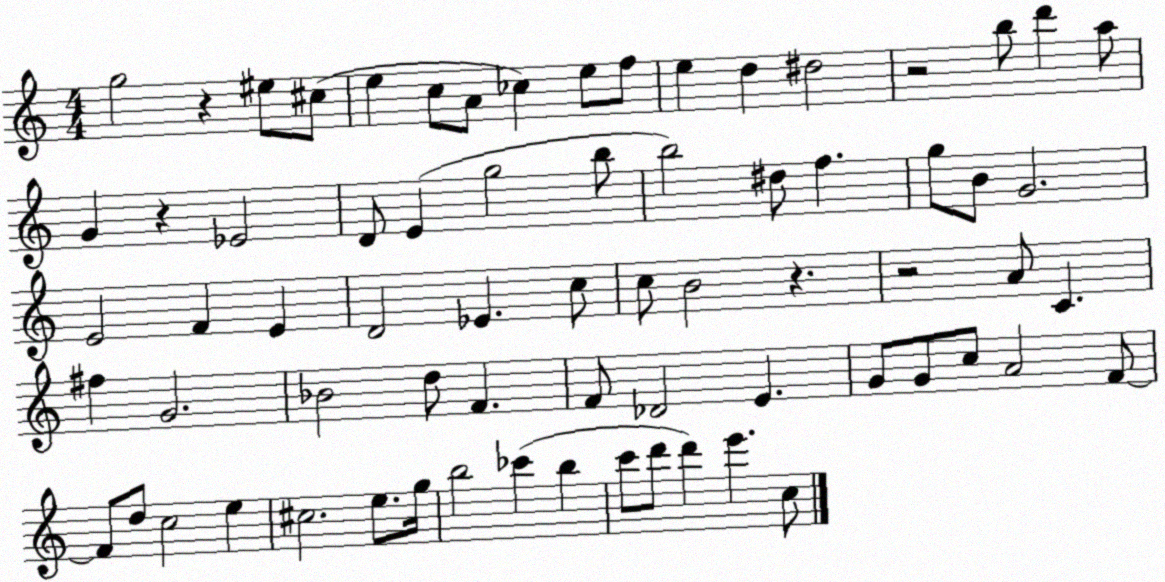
X:1
T:
M:4/4
L:1/8
K:C
g4 z2 ^e (^c | e2 c A _c2) e f | e2 d2 ^d4 | z4 b d'2 a |
G2 z2 _E4 | D (E2 g4 b | b4) ^d f3 | g B G6 |
E4 F2 E2 | D4 _E3 c | c B4 z3 | z4 A C3 |
^f2 G6 | _B4 d F3 | F _D4 E3 | G G c A4 F- |
F d c4 e2 | ^c6 e3/2 g/2 | b4 (_c'2 b2 | c' d' d'2) e'3 c |]